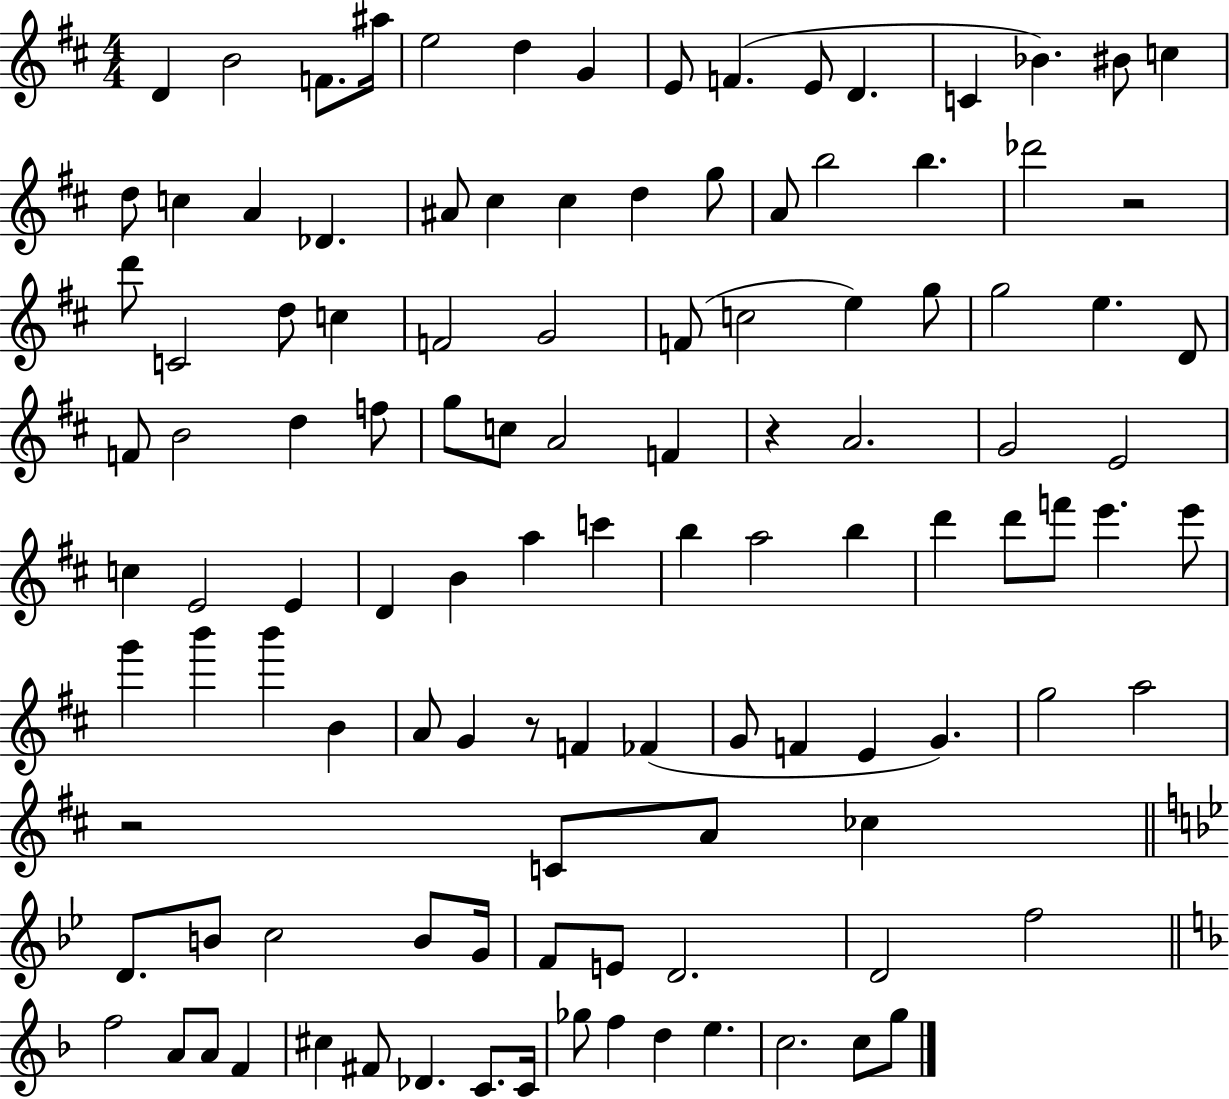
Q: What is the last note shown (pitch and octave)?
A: G5